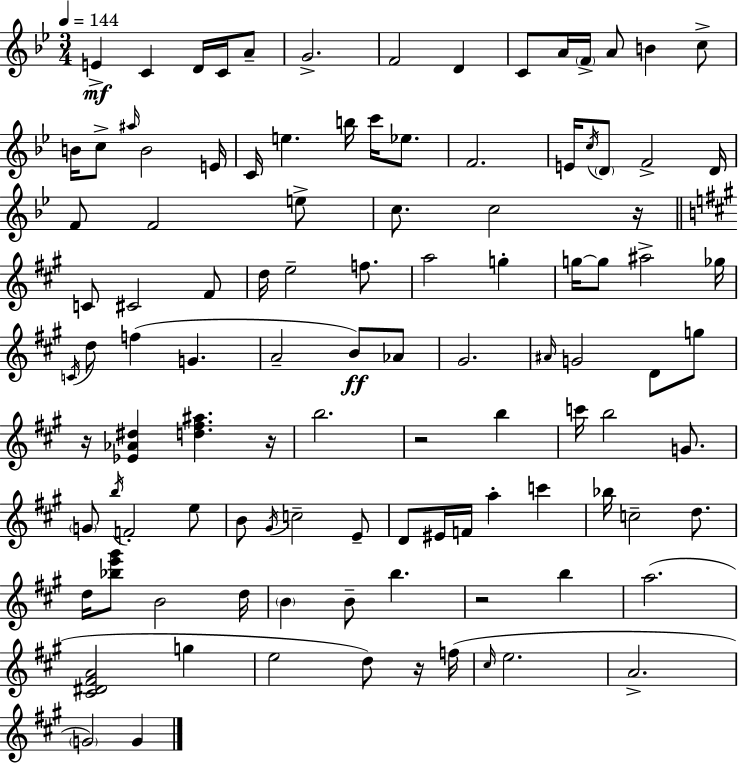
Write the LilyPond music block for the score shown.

{
  \clef treble
  \numericTimeSignature
  \time 3/4
  \key g \minor
  \tempo 4 = 144
  e'4->\mf c'4 d'16 c'16 a'8-- | g'2.-> | f'2 d'4 | c'8 a'16 \parenthesize f'16-> a'8 b'4 c''8-> | \break b'16 c''8-> \grace { ais''16 } b'2 e'16 | c'16 e''4. b''16 c'''16 ees''8. | f'2. | e'16 \acciaccatura { c''16 } \parenthesize d'8 f'2-> d'16 | \break f'8 f'2 e''8-> | c''8. c''2 r16 | \bar "||" \break \key a \major c'8 cis'2 fis'8 | d''16 e''2-- f''8. | a''2 g''4-. | g''16~ g''8 ais''2-> ges''16 | \break \acciaccatura { c'16 } d''8 f''4( g'4. | a'2-- b'8\ff) aes'8 | gis'2. | \grace { ais'16 } g'2 d'8 g''8 | \break r16 <ees' aes' dis''>4 <d'' fis'' ais''>4. r16 | b''2. | r2 b''4 | c'''16 b''2 g'8. | \break \parenthesize g'8 \acciaccatura { b''16 } f'2-. e''8 | b'8 \acciaccatura { gis'16 } c''2-- e'8-- | d'8 eis'16 f'16 a''4-. c'''4 | bes''16 c''2-- d''8. | \break d''16 <bes'' e''' gis'''>8 b'2 d''16 | \parenthesize b'4 b'8-- b''4. | r2 b''4 | a''2.( | \break <cis' dis' fis' a'>2 g''4 | e''2 d''8) r16 f''16( | \grace { cis''16 } e''2. | a'2.-> | \break \parenthesize g'2) g'4 | \bar "|."
}